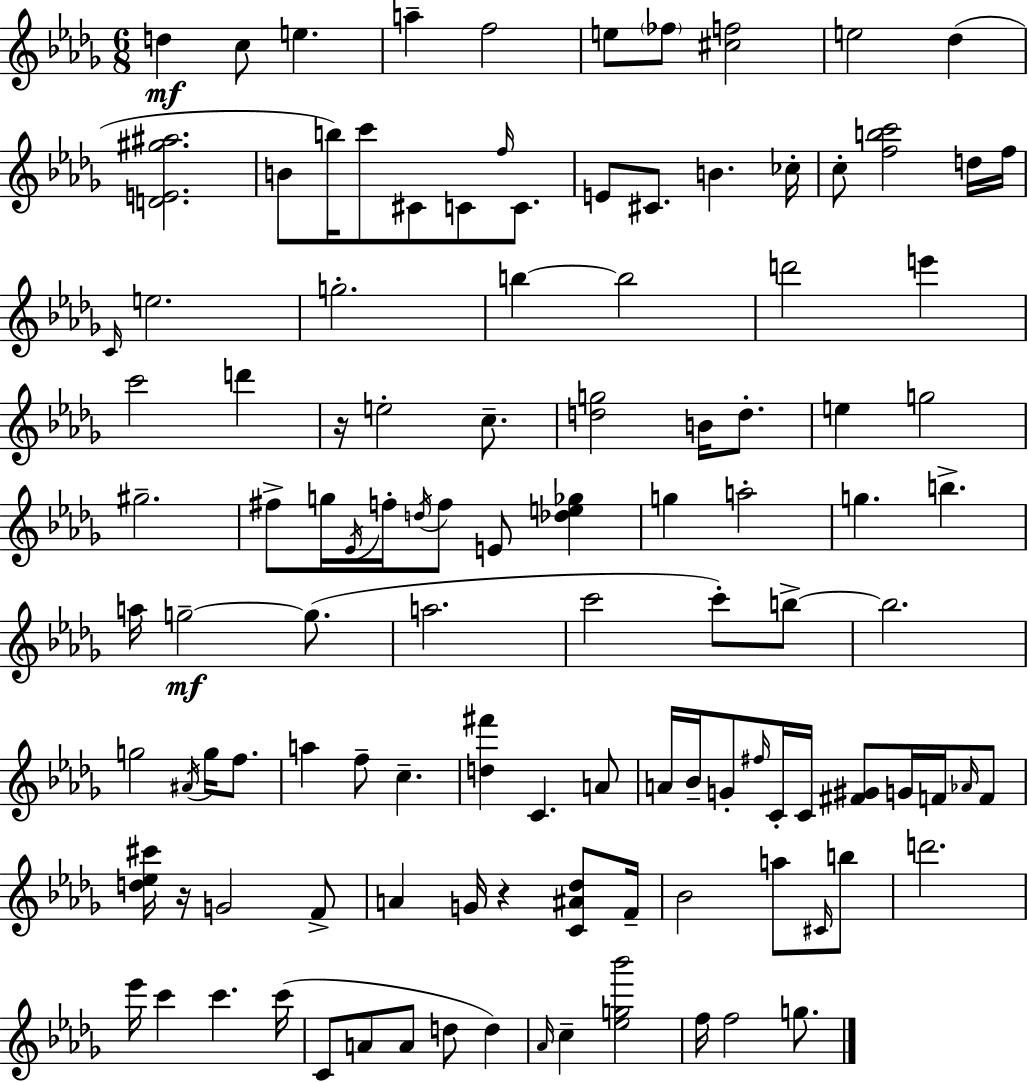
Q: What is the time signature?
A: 6/8